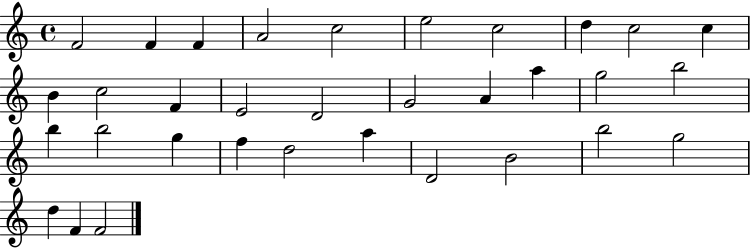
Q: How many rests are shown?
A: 0